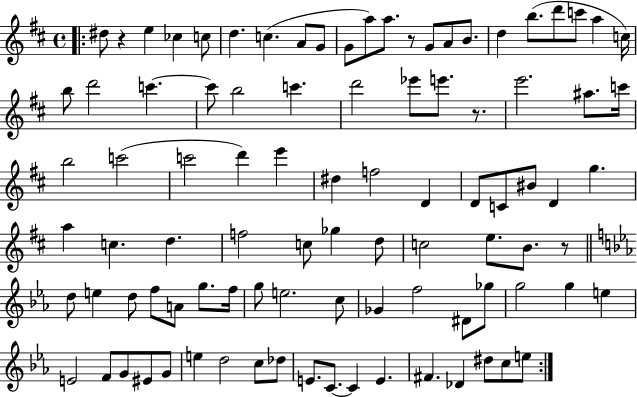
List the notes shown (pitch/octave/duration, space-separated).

D#5/e R/q E5/q Cb5/q C5/e D5/q. C5/q. A4/e G4/e G4/e A5/e A5/e. R/e G4/e A4/e B4/e. D5/q B5/e. D6/e C6/e A5/q C5/s B5/e D6/h C6/q. C6/e B5/h C6/q. D6/h Eb6/e E6/e. R/e. E6/h. A#5/e. C6/s B5/h C6/h C6/h D6/q E6/q D#5/q F5/h D4/q D4/e C4/e B#4/e D4/q G5/q. A5/q C5/q. D5/q. F5/h C5/e Gb5/q D5/e C5/h E5/e. B4/e. R/e D5/e E5/q D5/e F5/e A4/e G5/e. F5/s G5/e E5/h. C5/e Gb4/q F5/h D#4/e Gb5/e G5/h G5/q E5/q E4/h F4/e G4/e E#4/e G4/e E5/q D5/h C5/e Db5/e E4/e. C4/e. C4/q E4/q. F#4/q. Db4/q D#5/e C5/e E5/e